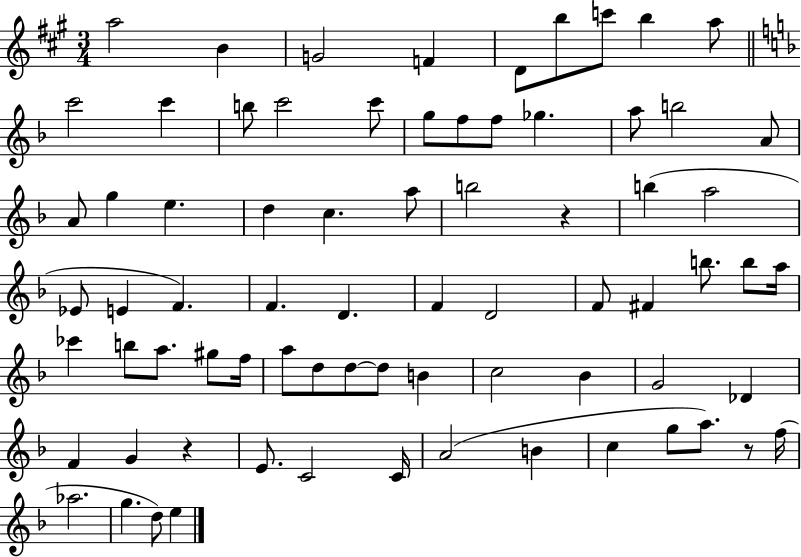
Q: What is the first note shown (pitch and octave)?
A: A5